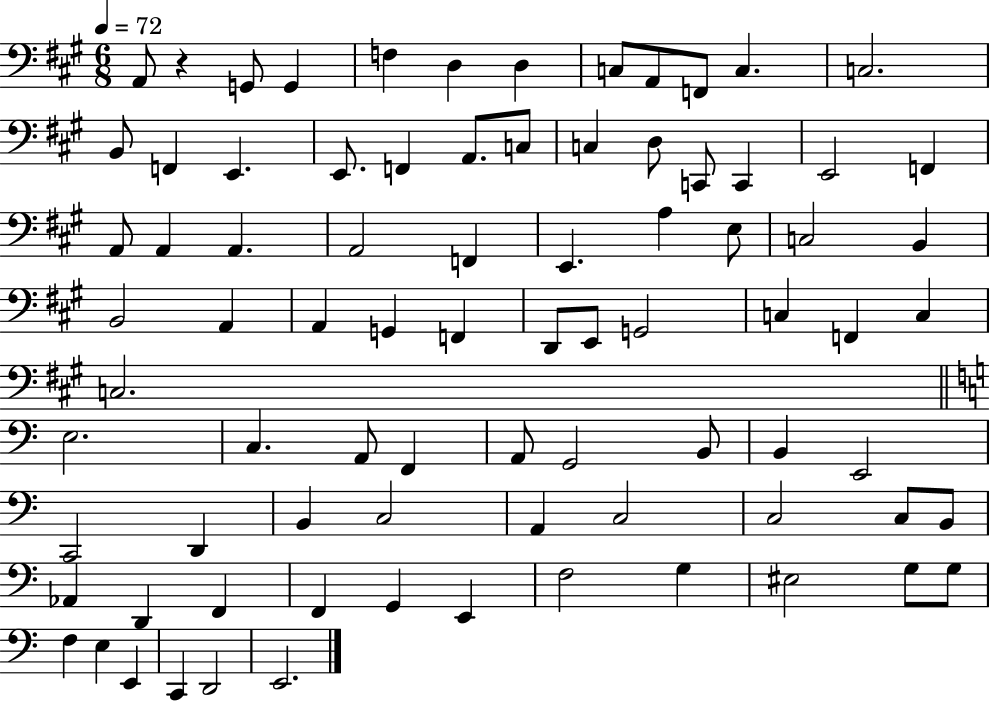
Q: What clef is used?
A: bass